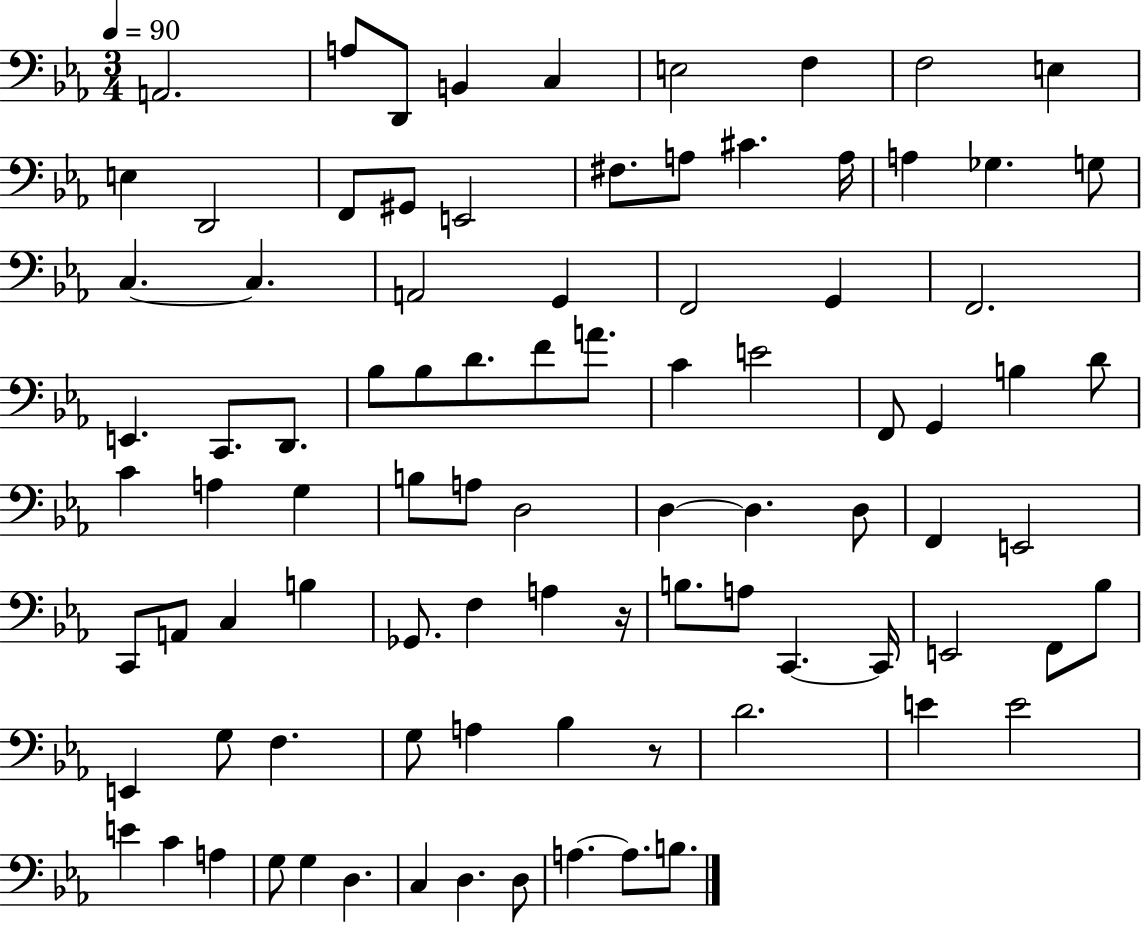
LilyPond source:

{
  \clef bass
  \numericTimeSignature
  \time 3/4
  \key ees \major
  \tempo 4 = 90
  a,2. | a8 d,8 b,4 c4 | e2 f4 | f2 e4 | \break e4 d,2 | f,8 gis,8 e,2 | fis8. a8 cis'4. a16 | a4 ges4. g8 | \break c4.~ c4. | a,2 g,4 | f,2 g,4 | f,2. | \break e,4. c,8. d,8. | bes8 bes8 d'8. f'8 a'8. | c'4 e'2 | f,8 g,4 b4 d'8 | \break c'4 a4 g4 | b8 a8 d2 | d4~ d4. d8 | f,4 e,2 | \break c,8 a,8 c4 b4 | ges,8. f4 a4 r16 | b8. a8 c,4.~ c,16 | e,2 f,8 bes8 | \break e,4 g8 f4. | g8 a4 bes4 r8 | d'2. | e'4 e'2 | \break e'4 c'4 a4 | g8 g4 d4. | c4 d4. d8 | a4.~ a8. b8. | \break \bar "|."
}